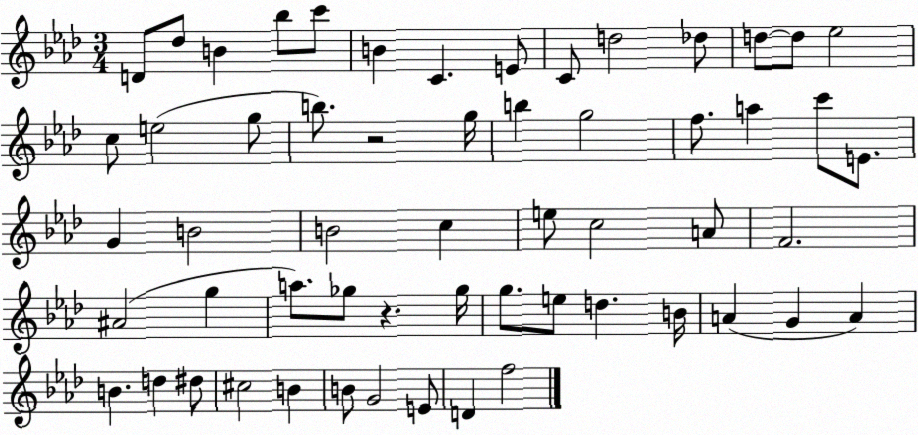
X:1
T:
M:3/4
L:1/8
K:Ab
=D _d =B2 _b c' | =B2 C3 =E | C =d4 _d | =d- =d e4 |
c (=e4 g | =b3/2) z4 g/2 | =b2 g4 | f3/2 =a2 c' =E3/2 |
G2 =B4 | =B4 c2 | =e c4 =A | F6 |
(^A4 g2 | =a3/2) _g z3 _g/2 | g3/2 =e =d3 =B/2 | (=A2 G2 =A2) |
=B3 =d2 ^d | ^c4 =B2 | =B G4 =E | =D2 f4 |]